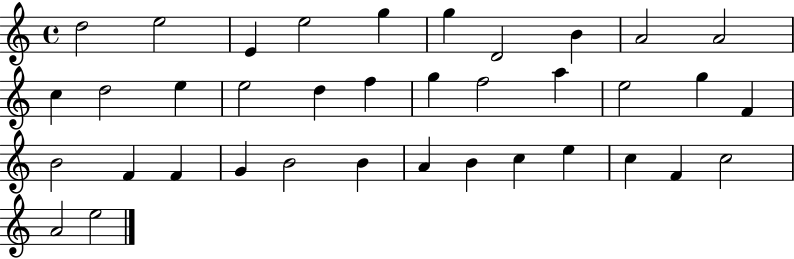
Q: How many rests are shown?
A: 0